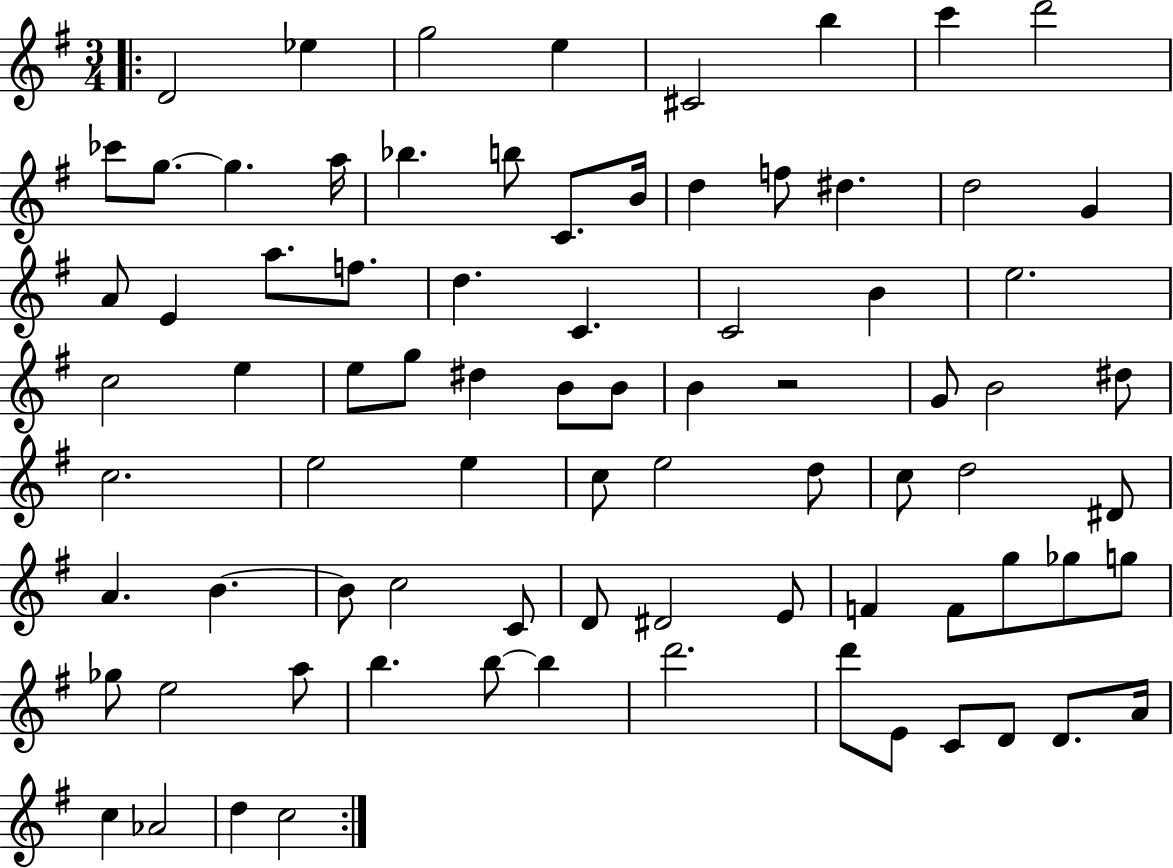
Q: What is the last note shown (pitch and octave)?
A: C5